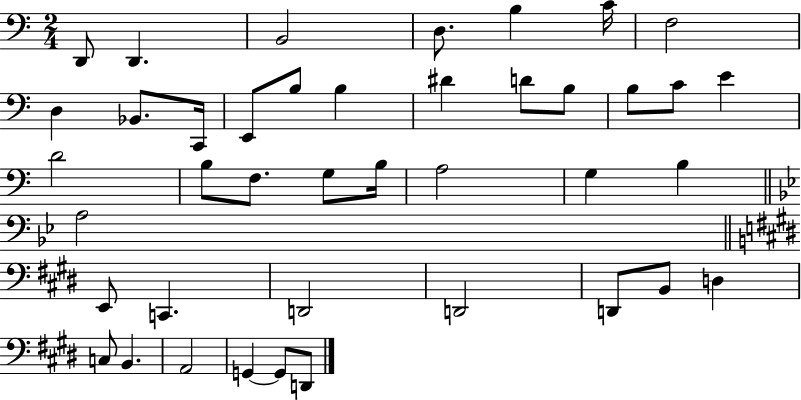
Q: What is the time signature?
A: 2/4